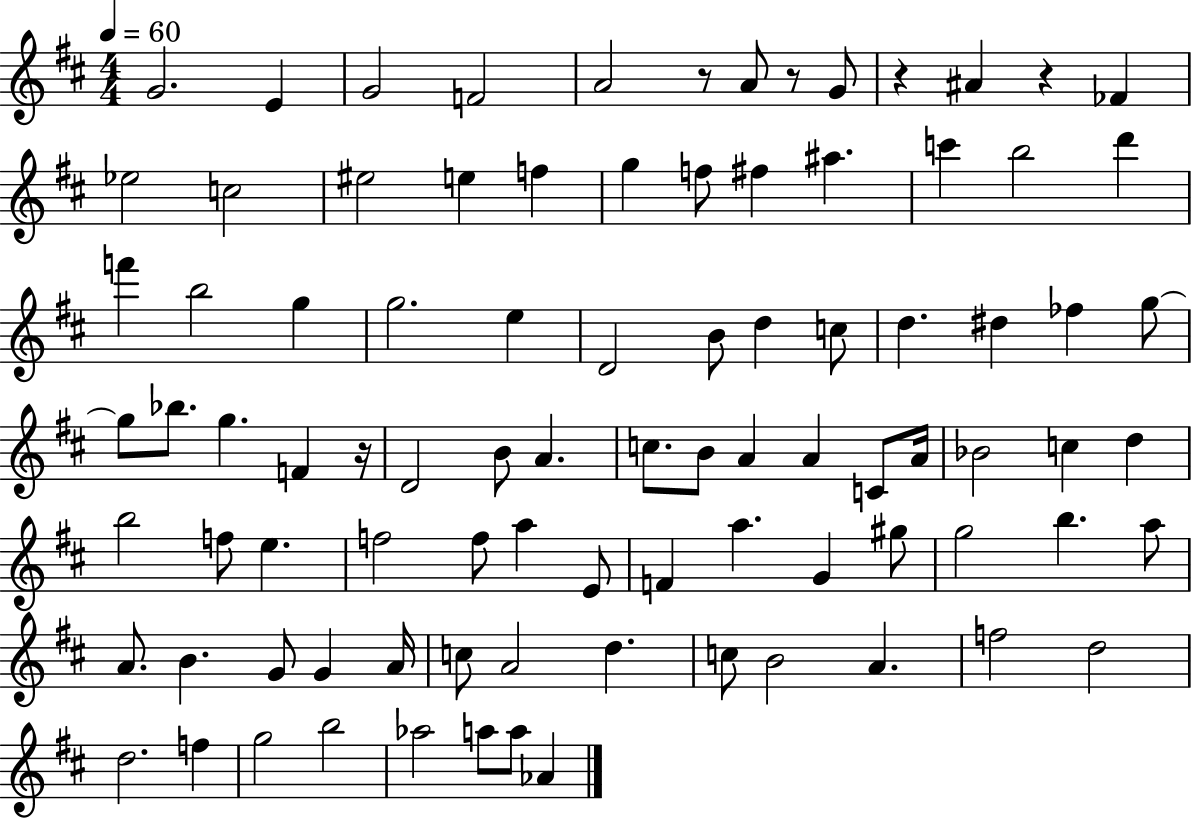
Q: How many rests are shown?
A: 5